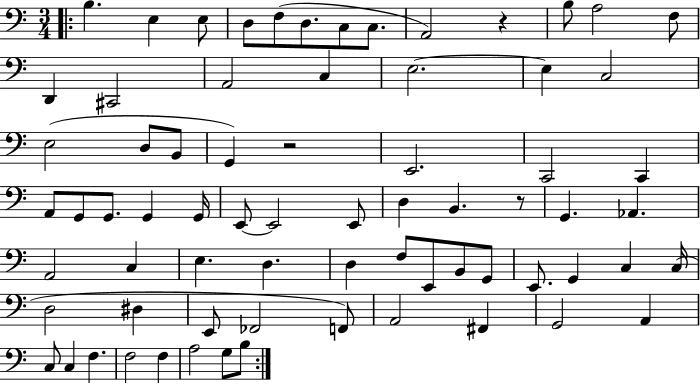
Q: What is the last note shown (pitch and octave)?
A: B3